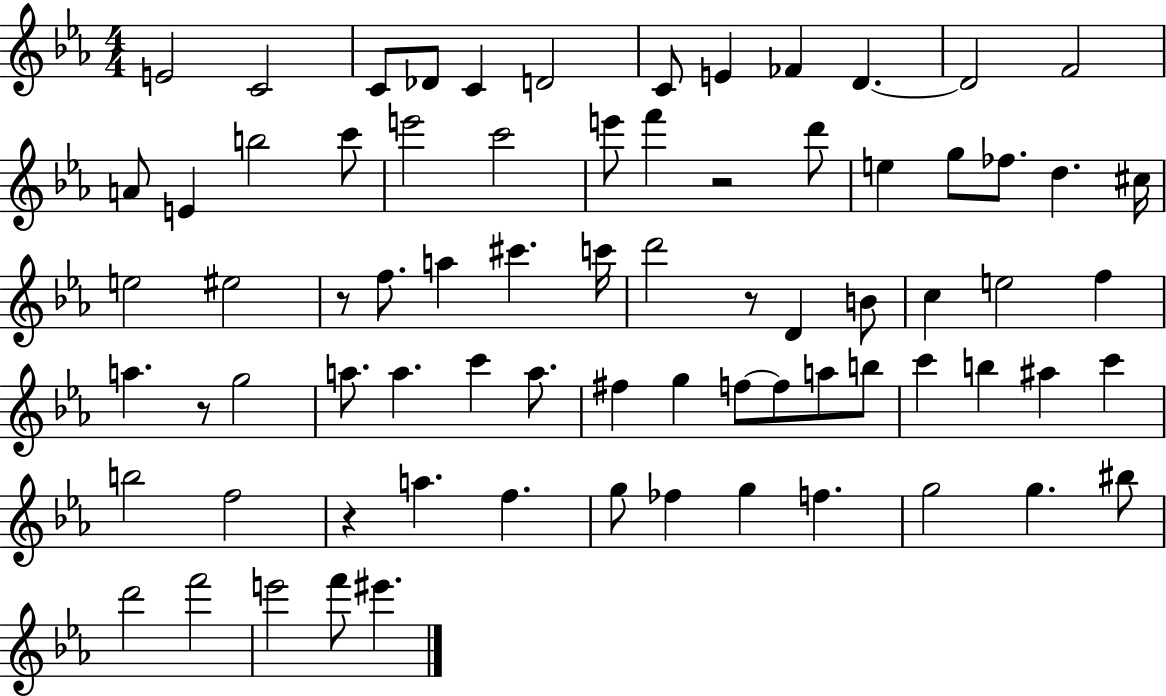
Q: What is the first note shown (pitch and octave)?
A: E4